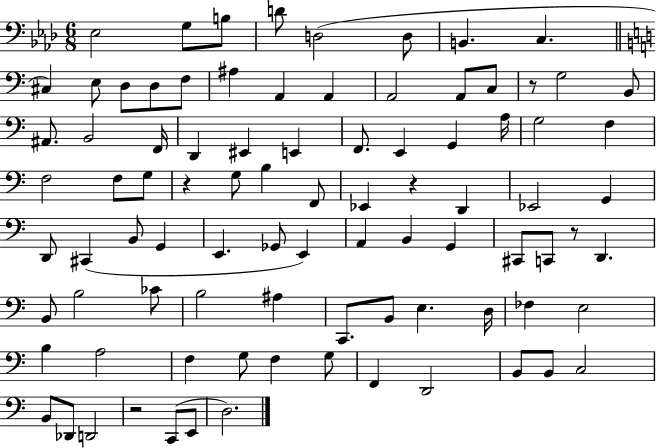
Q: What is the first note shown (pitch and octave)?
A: Eb3